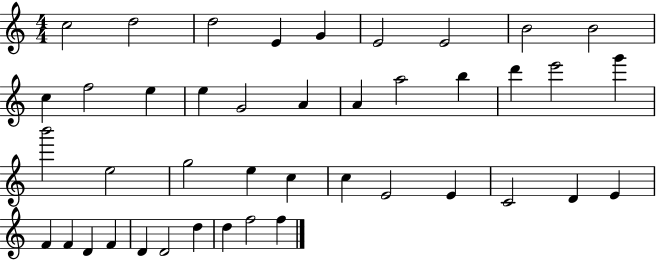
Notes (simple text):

C5/h D5/h D5/h E4/q G4/q E4/h E4/h B4/h B4/h C5/q F5/h E5/q E5/q G4/h A4/q A4/q A5/h B5/q D6/q E6/h G6/q B6/h E5/h G5/h E5/q C5/q C5/q E4/h E4/q C4/h D4/q E4/q F4/q F4/q D4/q F4/q D4/q D4/h D5/q D5/q F5/h F5/q